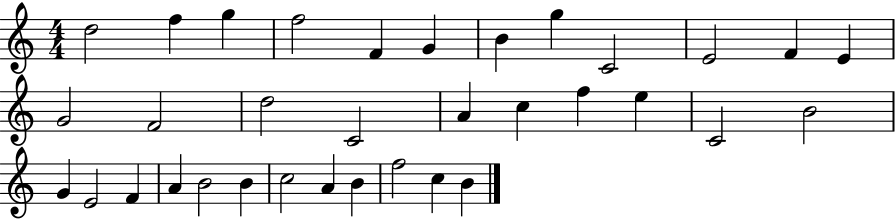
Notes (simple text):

D5/h F5/q G5/q F5/h F4/q G4/q B4/q G5/q C4/h E4/h F4/q E4/q G4/h F4/h D5/h C4/h A4/q C5/q F5/q E5/q C4/h B4/h G4/q E4/h F4/q A4/q B4/h B4/q C5/h A4/q B4/q F5/h C5/q B4/q